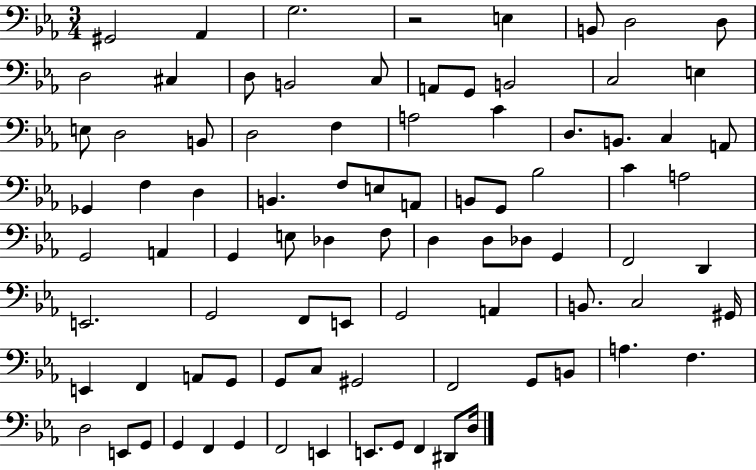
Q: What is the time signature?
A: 3/4